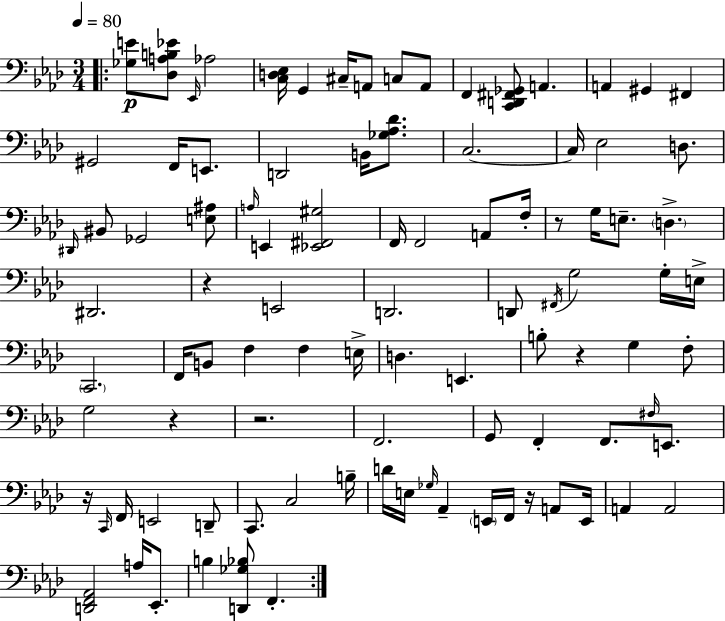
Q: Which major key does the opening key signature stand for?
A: Ab major